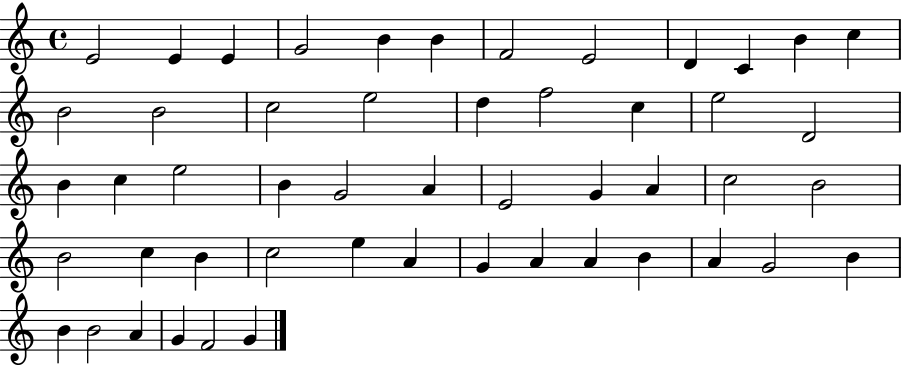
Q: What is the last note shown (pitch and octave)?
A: G4